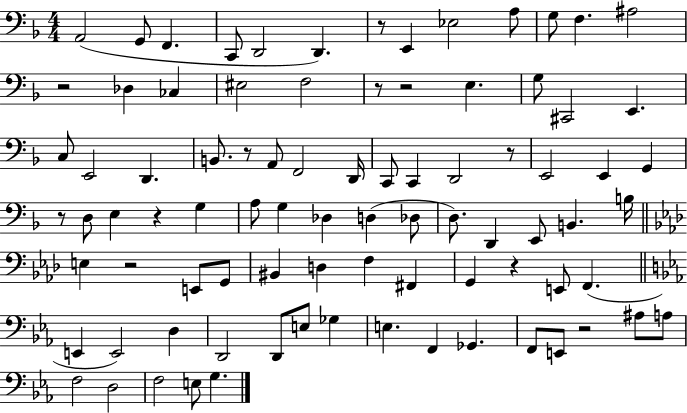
{
  \clef bass
  \numericTimeSignature
  \time 4/4
  \key f \major
  a,2( g,8 f,4. | c,8 d,2 d,4.) | r8 e,4 ees2 a8 | g8 f4. ais2 | \break r2 des4 ces4 | eis2 f2 | r8 r2 e4. | g8 cis,2 e,4. | \break c8 e,2 d,4. | b,8. r8 a,8 f,2 d,16 | c,8 c,4 d,2 r8 | e,2 e,4 g,4 | \break r8 d8 e4 r4 g4 | a8 g4 des4 d4( des8 | d8.) d,4 e,8 b,4. b16 | \bar "||" \break \key aes \major e4 r2 e,8 g,8 | bis,4 d4 f4 fis,4 | g,4 r4 e,8 f,4.( | \bar "||" \break \key ees \major e,4 e,2) d4 | d,2 d,8 e8 ges4 | e4. f,4 ges,4. | f,8 e,8 r2 ais8 a8 | \break f2 d2 | f2 e8 g4. | \bar "|."
}